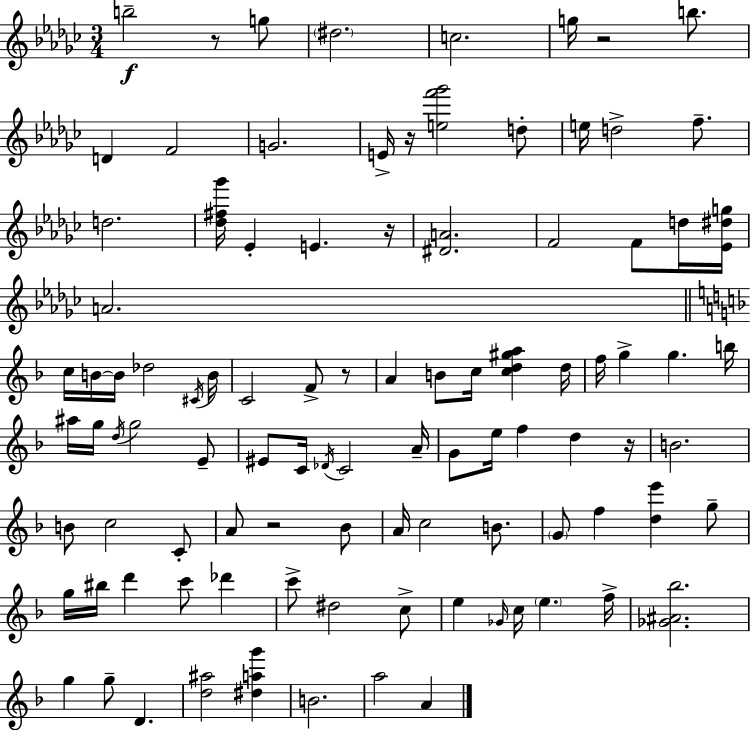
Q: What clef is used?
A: treble